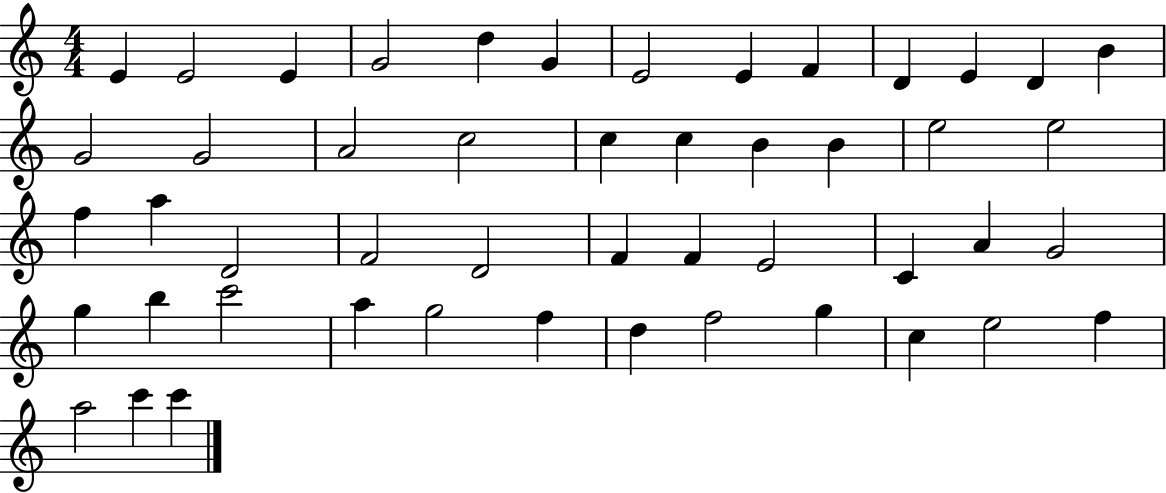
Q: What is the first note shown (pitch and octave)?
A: E4